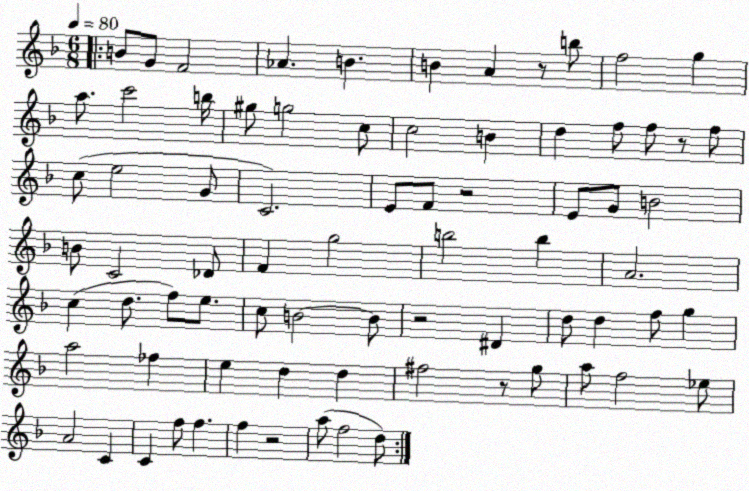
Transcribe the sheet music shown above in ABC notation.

X:1
T:
M:6/8
L:1/8
Q:1/4=80
K:F
|: =B G F4 | _A3 =B3 | =B2 A2 z =b | f4 g2 |
a3/2 c'4 =b/2 | ^g =g4 c | c4 =B2 | d2 f f z f |
(c e4 G | C6) | E F z4 | E G =B4 |
=B C4 _D | F2 g4 | =b4 =b2 | A6 |
(c2 d3/2 f) e3/2 | c =B4- =B | z4 ^D2 | d d2 f g2 |
a4 _f2 | e2 d2 d2 | ^f4 z g | a f4 _e |
A4 C2 | C2 f f3 | f2 z4 | (a f4 d) :|